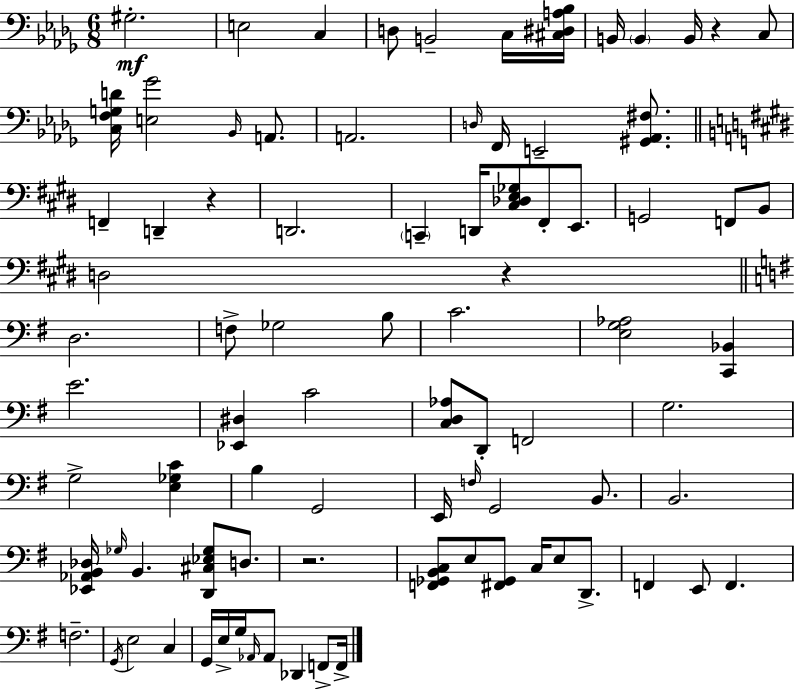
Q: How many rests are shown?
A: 4